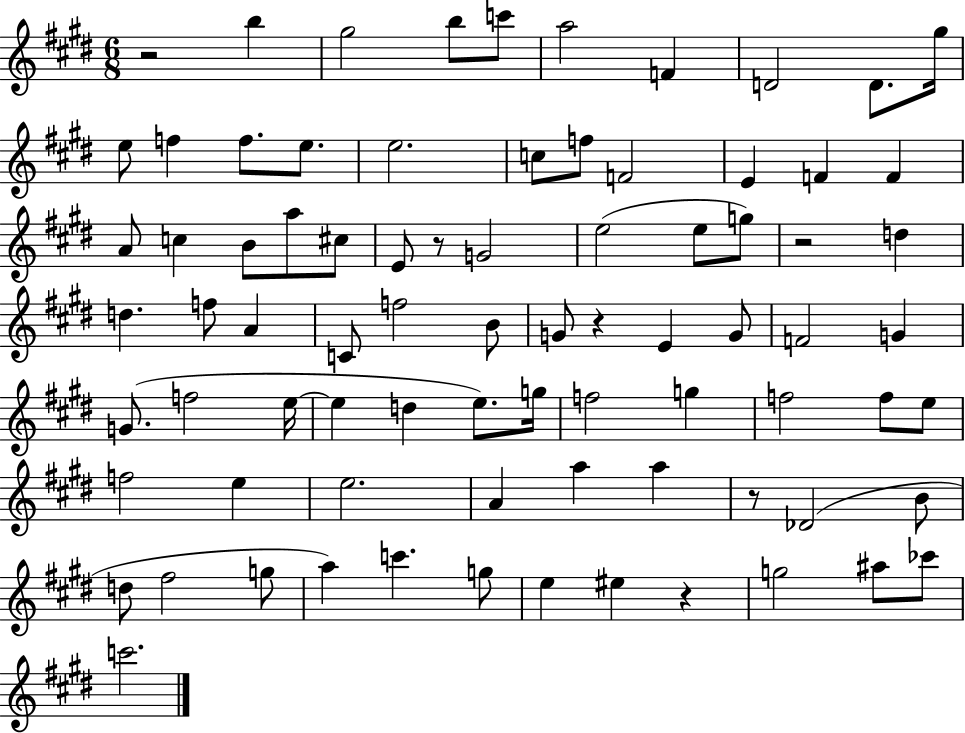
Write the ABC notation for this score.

X:1
T:
M:6/8
L:1/8
K:E
z4 b2 | g4 b =c' | a4 =F2 | =D4 =D3/2 g/2 |
e =f2 =f3/2 e3/2 | e6 | =c =f =F4 | E2 =F2 =F2 |
A =c2 B a ^c | E z =G4 | (e4 e =g) | z4 =d2 |
=d3 =f A2 | =C =f4 B | =G z2 E2 =G | =F4 =G2 |
(=G3/2 =f4 e/2- | e2 =d2 e3/2) =g/2 | =f4 =g2 | =f4 =f e |
=f4 e2 | e6 | A2 a2 a2 | z (_D4 B |
=d f4 =g | a2) =c'3 =g | e2 ^e2 z2 | =g4 ^a _c' |
=c'6 |]